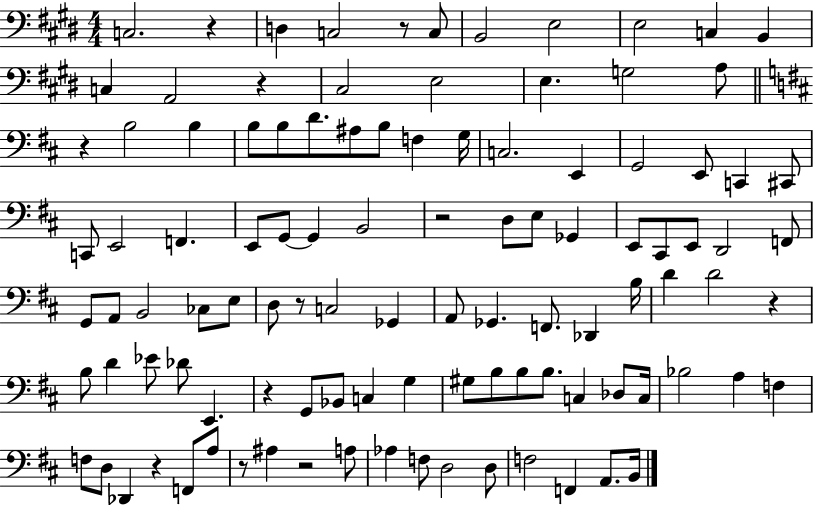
X:1
T:
M:4/4
L:1/8
K:E clef=bass
=C,6 z2 | =D,2 =C,4 z =C, | B,,4 E,4 | E,4 =C,2 B,,2 |
=C,2 A,,4 z2 | C,4 E,4 | E,3 =G,4 A, ||
K:D clef=bass
z2 B,4 B,2 | B, B, D3/2 ^A, B, =F,2 G,/2 | =C,6 E,,2 | G,,4 E,, =C,,2 ^C,, |
=C,, E,,4 =F,,3 | E,, G,,- G,,2 B,,4 | z4 D, E, _G,,2 | E,, C,, E,, D,,4 =F,, |
G,, A,, B,,4 _C, E, | D, z =C,4 _G,,2 | A,, _G,,3 =F,,3/2 _D,,2 B,/2 | D2 D4 z2 |
B, D2 _E _D =E,,3 | z2 G,, _B,, =C,2 G,2 | ^G, B, B, B,3/2 =C,2 _D, =C,/2 | _B,4 A,2 =F,2 |
=F, D, _D,,2 z2 =F,, A, | z ^A,2 z4 =A, | _A,2 =F, D,4 D, | =F,4 =F,,2 A,,3/2 B,,/2 |]